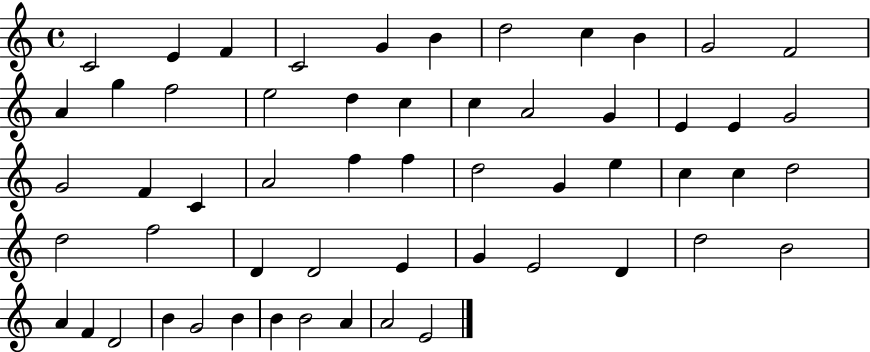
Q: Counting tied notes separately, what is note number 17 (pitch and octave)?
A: C5